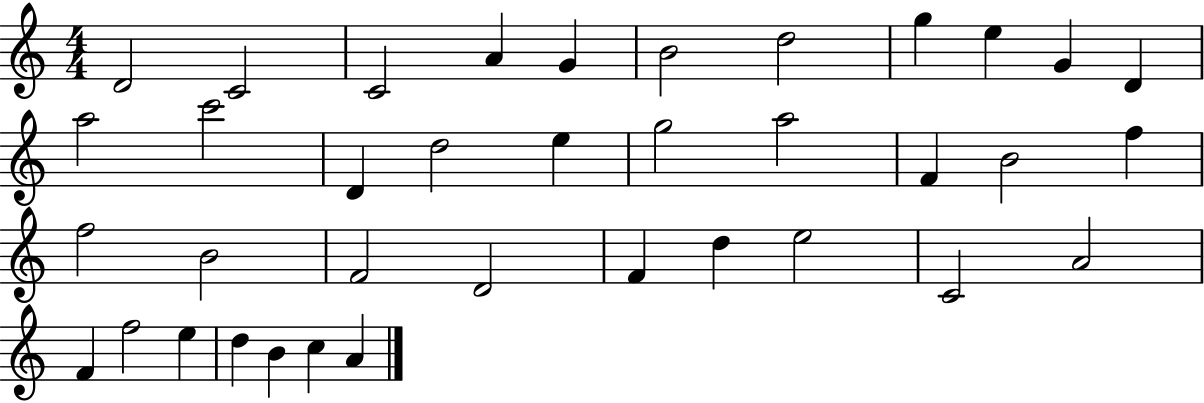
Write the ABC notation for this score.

X:1
T:
M:4/4
L:1/8
K:C
D4 C4 | C4 A2 G2 | B4 d4 | g2 e2 G2 D2 |
a4 c'4 | D2 d4 e2 | g4 a4 | F2 B4 f2 |
f4 B4 | F4 D4 | F2 d2 e4 | C4 A4 |
F2 f4 e2 | d2 B2 c2 A2 |]